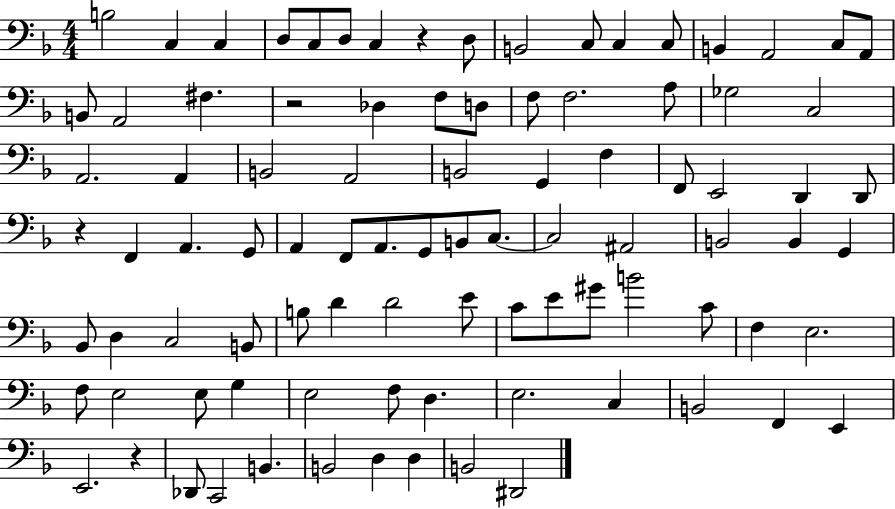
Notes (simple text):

B3/h C3/q C3/q D3/e C3/e D3/e C3/q R/q D3/e B2/h C3/e C3/q C3/e B2/q A2/h C3/e A2/e B2/e A2/h F#3/q. R/h Db3/q F3/e D3/e F3/e F3/h. A3/e Gb3/h C3/h A2/h. A2/q B2/h A2/h B2/h G2/q F3/q F2/e E2/h D2/q D2/e R/q F2/q A2/q. G2/e A2/q F2/e A2/e. G2/e B2/e C3/e. C3/h A#2/h B2/h B2/q G2/q Bb2/e D3/q C3/h B2/e B3/e D4/q D4/h E4/e C4/e E4/e G#4/e B4/h C4/e F3/q E3/h. F3/e E3/h E3/e G3/q E3/h F3/e D3/q. E3/h. C3/q B2/h F2/q E2/q E2/h. R/q Db2/e C2/h B2/q. B2/h D3/q D3/q B2/h D#2/h